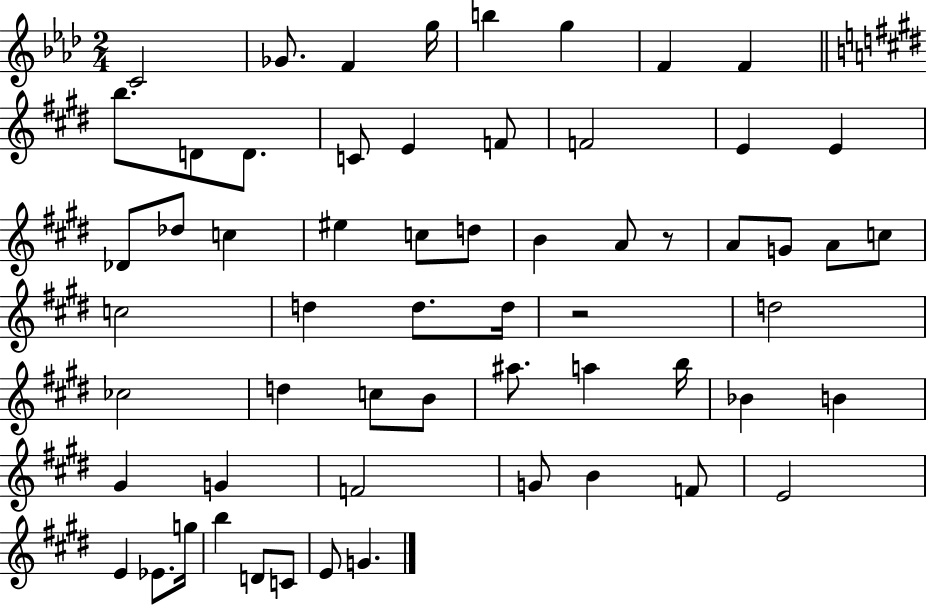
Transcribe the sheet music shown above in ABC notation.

X:1
T:
M:2/4
L:1/8
K:Ab
C4 | _G3/2 F2 =g/2 | =b2 g2 | F2 F2 ||
K:E
b3/2 =D =D3/2 | =C E2 =F | =F4 | E2 E2 |
_D _d =c2 | ^e2 =c =d | B2 A z | A =G A =c |
=c4 | =d2 =d3/2 =d/2 | z4 | =d4 |
_c4 | =d2 =c B | ^a3/2 =a2 b/2 | _B2 =B2 |
G2 =G2 | =F4 | =G B2 =F | E4 |
E2 _E3/2 =g/2 | b2 =D =C | E =G3 |]